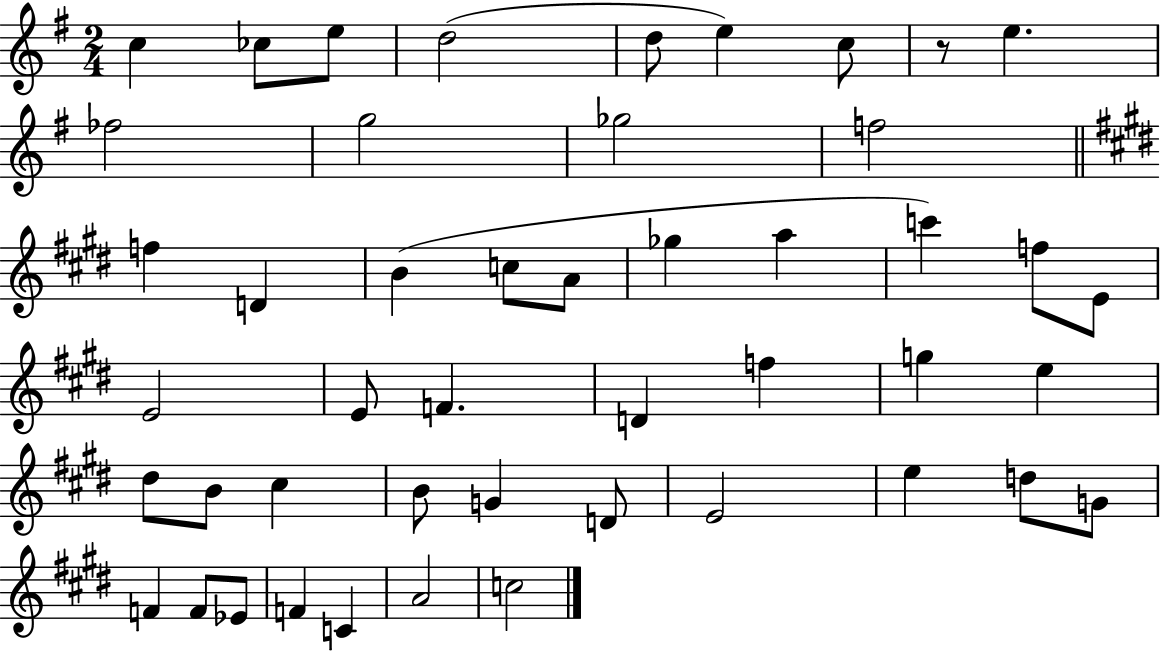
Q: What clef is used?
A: treble